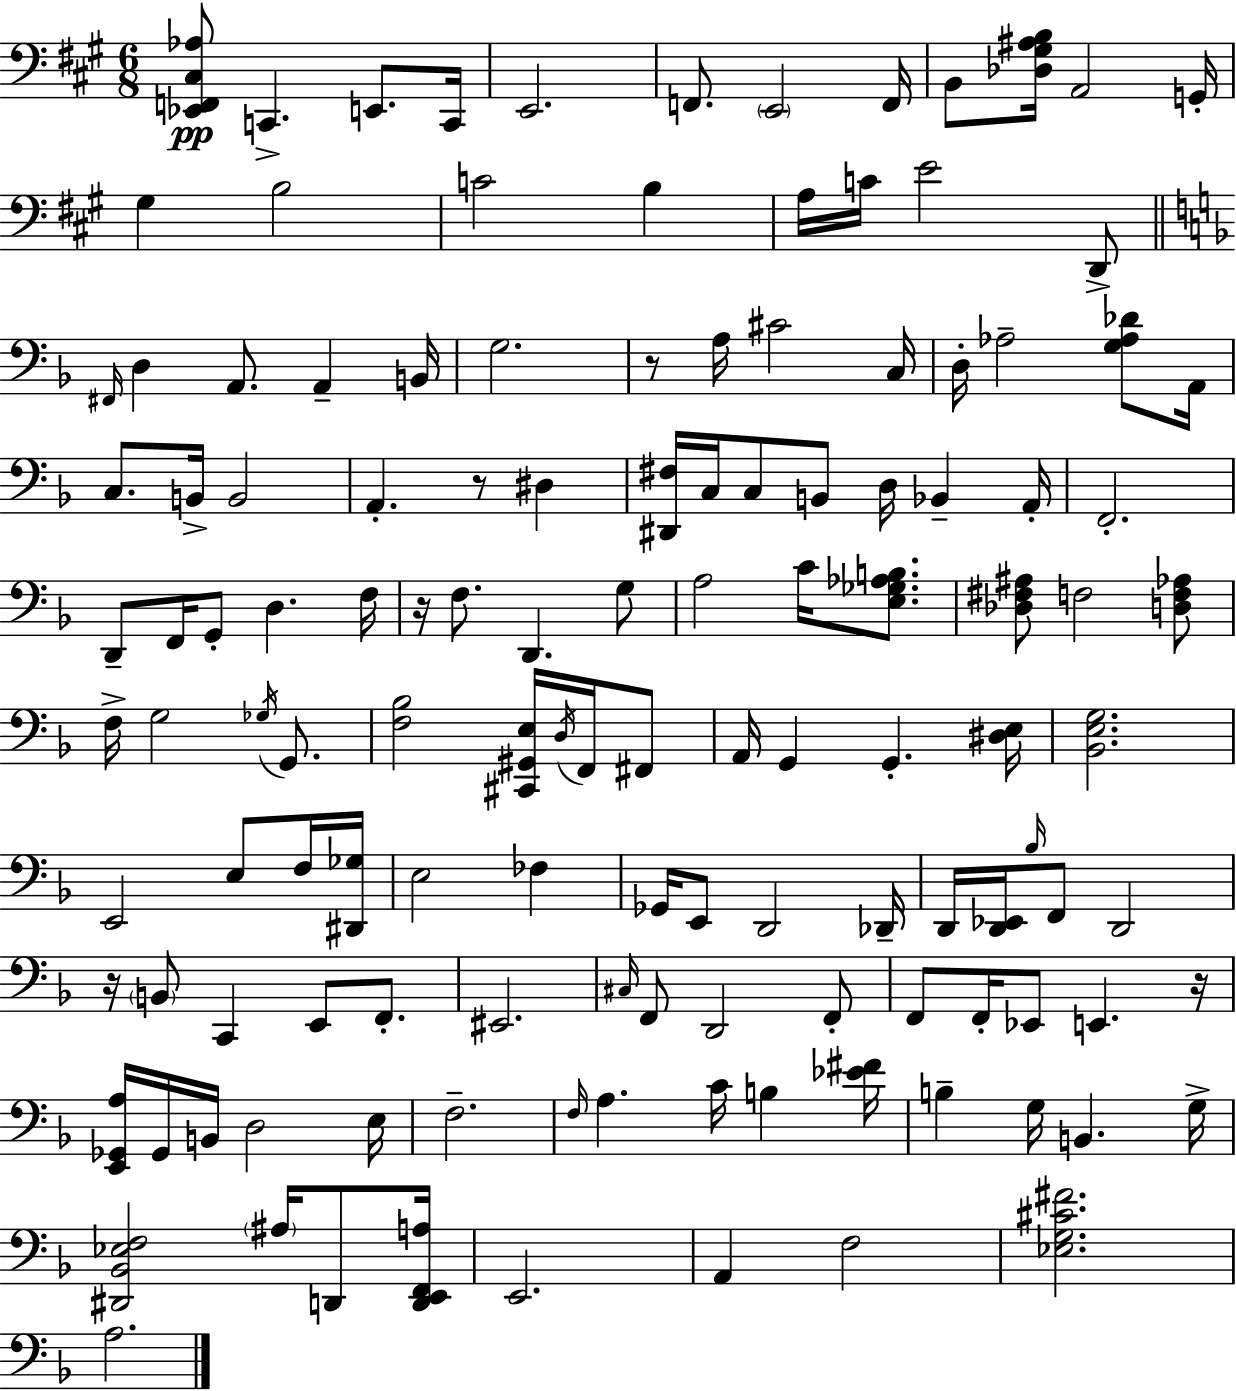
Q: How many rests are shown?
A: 5